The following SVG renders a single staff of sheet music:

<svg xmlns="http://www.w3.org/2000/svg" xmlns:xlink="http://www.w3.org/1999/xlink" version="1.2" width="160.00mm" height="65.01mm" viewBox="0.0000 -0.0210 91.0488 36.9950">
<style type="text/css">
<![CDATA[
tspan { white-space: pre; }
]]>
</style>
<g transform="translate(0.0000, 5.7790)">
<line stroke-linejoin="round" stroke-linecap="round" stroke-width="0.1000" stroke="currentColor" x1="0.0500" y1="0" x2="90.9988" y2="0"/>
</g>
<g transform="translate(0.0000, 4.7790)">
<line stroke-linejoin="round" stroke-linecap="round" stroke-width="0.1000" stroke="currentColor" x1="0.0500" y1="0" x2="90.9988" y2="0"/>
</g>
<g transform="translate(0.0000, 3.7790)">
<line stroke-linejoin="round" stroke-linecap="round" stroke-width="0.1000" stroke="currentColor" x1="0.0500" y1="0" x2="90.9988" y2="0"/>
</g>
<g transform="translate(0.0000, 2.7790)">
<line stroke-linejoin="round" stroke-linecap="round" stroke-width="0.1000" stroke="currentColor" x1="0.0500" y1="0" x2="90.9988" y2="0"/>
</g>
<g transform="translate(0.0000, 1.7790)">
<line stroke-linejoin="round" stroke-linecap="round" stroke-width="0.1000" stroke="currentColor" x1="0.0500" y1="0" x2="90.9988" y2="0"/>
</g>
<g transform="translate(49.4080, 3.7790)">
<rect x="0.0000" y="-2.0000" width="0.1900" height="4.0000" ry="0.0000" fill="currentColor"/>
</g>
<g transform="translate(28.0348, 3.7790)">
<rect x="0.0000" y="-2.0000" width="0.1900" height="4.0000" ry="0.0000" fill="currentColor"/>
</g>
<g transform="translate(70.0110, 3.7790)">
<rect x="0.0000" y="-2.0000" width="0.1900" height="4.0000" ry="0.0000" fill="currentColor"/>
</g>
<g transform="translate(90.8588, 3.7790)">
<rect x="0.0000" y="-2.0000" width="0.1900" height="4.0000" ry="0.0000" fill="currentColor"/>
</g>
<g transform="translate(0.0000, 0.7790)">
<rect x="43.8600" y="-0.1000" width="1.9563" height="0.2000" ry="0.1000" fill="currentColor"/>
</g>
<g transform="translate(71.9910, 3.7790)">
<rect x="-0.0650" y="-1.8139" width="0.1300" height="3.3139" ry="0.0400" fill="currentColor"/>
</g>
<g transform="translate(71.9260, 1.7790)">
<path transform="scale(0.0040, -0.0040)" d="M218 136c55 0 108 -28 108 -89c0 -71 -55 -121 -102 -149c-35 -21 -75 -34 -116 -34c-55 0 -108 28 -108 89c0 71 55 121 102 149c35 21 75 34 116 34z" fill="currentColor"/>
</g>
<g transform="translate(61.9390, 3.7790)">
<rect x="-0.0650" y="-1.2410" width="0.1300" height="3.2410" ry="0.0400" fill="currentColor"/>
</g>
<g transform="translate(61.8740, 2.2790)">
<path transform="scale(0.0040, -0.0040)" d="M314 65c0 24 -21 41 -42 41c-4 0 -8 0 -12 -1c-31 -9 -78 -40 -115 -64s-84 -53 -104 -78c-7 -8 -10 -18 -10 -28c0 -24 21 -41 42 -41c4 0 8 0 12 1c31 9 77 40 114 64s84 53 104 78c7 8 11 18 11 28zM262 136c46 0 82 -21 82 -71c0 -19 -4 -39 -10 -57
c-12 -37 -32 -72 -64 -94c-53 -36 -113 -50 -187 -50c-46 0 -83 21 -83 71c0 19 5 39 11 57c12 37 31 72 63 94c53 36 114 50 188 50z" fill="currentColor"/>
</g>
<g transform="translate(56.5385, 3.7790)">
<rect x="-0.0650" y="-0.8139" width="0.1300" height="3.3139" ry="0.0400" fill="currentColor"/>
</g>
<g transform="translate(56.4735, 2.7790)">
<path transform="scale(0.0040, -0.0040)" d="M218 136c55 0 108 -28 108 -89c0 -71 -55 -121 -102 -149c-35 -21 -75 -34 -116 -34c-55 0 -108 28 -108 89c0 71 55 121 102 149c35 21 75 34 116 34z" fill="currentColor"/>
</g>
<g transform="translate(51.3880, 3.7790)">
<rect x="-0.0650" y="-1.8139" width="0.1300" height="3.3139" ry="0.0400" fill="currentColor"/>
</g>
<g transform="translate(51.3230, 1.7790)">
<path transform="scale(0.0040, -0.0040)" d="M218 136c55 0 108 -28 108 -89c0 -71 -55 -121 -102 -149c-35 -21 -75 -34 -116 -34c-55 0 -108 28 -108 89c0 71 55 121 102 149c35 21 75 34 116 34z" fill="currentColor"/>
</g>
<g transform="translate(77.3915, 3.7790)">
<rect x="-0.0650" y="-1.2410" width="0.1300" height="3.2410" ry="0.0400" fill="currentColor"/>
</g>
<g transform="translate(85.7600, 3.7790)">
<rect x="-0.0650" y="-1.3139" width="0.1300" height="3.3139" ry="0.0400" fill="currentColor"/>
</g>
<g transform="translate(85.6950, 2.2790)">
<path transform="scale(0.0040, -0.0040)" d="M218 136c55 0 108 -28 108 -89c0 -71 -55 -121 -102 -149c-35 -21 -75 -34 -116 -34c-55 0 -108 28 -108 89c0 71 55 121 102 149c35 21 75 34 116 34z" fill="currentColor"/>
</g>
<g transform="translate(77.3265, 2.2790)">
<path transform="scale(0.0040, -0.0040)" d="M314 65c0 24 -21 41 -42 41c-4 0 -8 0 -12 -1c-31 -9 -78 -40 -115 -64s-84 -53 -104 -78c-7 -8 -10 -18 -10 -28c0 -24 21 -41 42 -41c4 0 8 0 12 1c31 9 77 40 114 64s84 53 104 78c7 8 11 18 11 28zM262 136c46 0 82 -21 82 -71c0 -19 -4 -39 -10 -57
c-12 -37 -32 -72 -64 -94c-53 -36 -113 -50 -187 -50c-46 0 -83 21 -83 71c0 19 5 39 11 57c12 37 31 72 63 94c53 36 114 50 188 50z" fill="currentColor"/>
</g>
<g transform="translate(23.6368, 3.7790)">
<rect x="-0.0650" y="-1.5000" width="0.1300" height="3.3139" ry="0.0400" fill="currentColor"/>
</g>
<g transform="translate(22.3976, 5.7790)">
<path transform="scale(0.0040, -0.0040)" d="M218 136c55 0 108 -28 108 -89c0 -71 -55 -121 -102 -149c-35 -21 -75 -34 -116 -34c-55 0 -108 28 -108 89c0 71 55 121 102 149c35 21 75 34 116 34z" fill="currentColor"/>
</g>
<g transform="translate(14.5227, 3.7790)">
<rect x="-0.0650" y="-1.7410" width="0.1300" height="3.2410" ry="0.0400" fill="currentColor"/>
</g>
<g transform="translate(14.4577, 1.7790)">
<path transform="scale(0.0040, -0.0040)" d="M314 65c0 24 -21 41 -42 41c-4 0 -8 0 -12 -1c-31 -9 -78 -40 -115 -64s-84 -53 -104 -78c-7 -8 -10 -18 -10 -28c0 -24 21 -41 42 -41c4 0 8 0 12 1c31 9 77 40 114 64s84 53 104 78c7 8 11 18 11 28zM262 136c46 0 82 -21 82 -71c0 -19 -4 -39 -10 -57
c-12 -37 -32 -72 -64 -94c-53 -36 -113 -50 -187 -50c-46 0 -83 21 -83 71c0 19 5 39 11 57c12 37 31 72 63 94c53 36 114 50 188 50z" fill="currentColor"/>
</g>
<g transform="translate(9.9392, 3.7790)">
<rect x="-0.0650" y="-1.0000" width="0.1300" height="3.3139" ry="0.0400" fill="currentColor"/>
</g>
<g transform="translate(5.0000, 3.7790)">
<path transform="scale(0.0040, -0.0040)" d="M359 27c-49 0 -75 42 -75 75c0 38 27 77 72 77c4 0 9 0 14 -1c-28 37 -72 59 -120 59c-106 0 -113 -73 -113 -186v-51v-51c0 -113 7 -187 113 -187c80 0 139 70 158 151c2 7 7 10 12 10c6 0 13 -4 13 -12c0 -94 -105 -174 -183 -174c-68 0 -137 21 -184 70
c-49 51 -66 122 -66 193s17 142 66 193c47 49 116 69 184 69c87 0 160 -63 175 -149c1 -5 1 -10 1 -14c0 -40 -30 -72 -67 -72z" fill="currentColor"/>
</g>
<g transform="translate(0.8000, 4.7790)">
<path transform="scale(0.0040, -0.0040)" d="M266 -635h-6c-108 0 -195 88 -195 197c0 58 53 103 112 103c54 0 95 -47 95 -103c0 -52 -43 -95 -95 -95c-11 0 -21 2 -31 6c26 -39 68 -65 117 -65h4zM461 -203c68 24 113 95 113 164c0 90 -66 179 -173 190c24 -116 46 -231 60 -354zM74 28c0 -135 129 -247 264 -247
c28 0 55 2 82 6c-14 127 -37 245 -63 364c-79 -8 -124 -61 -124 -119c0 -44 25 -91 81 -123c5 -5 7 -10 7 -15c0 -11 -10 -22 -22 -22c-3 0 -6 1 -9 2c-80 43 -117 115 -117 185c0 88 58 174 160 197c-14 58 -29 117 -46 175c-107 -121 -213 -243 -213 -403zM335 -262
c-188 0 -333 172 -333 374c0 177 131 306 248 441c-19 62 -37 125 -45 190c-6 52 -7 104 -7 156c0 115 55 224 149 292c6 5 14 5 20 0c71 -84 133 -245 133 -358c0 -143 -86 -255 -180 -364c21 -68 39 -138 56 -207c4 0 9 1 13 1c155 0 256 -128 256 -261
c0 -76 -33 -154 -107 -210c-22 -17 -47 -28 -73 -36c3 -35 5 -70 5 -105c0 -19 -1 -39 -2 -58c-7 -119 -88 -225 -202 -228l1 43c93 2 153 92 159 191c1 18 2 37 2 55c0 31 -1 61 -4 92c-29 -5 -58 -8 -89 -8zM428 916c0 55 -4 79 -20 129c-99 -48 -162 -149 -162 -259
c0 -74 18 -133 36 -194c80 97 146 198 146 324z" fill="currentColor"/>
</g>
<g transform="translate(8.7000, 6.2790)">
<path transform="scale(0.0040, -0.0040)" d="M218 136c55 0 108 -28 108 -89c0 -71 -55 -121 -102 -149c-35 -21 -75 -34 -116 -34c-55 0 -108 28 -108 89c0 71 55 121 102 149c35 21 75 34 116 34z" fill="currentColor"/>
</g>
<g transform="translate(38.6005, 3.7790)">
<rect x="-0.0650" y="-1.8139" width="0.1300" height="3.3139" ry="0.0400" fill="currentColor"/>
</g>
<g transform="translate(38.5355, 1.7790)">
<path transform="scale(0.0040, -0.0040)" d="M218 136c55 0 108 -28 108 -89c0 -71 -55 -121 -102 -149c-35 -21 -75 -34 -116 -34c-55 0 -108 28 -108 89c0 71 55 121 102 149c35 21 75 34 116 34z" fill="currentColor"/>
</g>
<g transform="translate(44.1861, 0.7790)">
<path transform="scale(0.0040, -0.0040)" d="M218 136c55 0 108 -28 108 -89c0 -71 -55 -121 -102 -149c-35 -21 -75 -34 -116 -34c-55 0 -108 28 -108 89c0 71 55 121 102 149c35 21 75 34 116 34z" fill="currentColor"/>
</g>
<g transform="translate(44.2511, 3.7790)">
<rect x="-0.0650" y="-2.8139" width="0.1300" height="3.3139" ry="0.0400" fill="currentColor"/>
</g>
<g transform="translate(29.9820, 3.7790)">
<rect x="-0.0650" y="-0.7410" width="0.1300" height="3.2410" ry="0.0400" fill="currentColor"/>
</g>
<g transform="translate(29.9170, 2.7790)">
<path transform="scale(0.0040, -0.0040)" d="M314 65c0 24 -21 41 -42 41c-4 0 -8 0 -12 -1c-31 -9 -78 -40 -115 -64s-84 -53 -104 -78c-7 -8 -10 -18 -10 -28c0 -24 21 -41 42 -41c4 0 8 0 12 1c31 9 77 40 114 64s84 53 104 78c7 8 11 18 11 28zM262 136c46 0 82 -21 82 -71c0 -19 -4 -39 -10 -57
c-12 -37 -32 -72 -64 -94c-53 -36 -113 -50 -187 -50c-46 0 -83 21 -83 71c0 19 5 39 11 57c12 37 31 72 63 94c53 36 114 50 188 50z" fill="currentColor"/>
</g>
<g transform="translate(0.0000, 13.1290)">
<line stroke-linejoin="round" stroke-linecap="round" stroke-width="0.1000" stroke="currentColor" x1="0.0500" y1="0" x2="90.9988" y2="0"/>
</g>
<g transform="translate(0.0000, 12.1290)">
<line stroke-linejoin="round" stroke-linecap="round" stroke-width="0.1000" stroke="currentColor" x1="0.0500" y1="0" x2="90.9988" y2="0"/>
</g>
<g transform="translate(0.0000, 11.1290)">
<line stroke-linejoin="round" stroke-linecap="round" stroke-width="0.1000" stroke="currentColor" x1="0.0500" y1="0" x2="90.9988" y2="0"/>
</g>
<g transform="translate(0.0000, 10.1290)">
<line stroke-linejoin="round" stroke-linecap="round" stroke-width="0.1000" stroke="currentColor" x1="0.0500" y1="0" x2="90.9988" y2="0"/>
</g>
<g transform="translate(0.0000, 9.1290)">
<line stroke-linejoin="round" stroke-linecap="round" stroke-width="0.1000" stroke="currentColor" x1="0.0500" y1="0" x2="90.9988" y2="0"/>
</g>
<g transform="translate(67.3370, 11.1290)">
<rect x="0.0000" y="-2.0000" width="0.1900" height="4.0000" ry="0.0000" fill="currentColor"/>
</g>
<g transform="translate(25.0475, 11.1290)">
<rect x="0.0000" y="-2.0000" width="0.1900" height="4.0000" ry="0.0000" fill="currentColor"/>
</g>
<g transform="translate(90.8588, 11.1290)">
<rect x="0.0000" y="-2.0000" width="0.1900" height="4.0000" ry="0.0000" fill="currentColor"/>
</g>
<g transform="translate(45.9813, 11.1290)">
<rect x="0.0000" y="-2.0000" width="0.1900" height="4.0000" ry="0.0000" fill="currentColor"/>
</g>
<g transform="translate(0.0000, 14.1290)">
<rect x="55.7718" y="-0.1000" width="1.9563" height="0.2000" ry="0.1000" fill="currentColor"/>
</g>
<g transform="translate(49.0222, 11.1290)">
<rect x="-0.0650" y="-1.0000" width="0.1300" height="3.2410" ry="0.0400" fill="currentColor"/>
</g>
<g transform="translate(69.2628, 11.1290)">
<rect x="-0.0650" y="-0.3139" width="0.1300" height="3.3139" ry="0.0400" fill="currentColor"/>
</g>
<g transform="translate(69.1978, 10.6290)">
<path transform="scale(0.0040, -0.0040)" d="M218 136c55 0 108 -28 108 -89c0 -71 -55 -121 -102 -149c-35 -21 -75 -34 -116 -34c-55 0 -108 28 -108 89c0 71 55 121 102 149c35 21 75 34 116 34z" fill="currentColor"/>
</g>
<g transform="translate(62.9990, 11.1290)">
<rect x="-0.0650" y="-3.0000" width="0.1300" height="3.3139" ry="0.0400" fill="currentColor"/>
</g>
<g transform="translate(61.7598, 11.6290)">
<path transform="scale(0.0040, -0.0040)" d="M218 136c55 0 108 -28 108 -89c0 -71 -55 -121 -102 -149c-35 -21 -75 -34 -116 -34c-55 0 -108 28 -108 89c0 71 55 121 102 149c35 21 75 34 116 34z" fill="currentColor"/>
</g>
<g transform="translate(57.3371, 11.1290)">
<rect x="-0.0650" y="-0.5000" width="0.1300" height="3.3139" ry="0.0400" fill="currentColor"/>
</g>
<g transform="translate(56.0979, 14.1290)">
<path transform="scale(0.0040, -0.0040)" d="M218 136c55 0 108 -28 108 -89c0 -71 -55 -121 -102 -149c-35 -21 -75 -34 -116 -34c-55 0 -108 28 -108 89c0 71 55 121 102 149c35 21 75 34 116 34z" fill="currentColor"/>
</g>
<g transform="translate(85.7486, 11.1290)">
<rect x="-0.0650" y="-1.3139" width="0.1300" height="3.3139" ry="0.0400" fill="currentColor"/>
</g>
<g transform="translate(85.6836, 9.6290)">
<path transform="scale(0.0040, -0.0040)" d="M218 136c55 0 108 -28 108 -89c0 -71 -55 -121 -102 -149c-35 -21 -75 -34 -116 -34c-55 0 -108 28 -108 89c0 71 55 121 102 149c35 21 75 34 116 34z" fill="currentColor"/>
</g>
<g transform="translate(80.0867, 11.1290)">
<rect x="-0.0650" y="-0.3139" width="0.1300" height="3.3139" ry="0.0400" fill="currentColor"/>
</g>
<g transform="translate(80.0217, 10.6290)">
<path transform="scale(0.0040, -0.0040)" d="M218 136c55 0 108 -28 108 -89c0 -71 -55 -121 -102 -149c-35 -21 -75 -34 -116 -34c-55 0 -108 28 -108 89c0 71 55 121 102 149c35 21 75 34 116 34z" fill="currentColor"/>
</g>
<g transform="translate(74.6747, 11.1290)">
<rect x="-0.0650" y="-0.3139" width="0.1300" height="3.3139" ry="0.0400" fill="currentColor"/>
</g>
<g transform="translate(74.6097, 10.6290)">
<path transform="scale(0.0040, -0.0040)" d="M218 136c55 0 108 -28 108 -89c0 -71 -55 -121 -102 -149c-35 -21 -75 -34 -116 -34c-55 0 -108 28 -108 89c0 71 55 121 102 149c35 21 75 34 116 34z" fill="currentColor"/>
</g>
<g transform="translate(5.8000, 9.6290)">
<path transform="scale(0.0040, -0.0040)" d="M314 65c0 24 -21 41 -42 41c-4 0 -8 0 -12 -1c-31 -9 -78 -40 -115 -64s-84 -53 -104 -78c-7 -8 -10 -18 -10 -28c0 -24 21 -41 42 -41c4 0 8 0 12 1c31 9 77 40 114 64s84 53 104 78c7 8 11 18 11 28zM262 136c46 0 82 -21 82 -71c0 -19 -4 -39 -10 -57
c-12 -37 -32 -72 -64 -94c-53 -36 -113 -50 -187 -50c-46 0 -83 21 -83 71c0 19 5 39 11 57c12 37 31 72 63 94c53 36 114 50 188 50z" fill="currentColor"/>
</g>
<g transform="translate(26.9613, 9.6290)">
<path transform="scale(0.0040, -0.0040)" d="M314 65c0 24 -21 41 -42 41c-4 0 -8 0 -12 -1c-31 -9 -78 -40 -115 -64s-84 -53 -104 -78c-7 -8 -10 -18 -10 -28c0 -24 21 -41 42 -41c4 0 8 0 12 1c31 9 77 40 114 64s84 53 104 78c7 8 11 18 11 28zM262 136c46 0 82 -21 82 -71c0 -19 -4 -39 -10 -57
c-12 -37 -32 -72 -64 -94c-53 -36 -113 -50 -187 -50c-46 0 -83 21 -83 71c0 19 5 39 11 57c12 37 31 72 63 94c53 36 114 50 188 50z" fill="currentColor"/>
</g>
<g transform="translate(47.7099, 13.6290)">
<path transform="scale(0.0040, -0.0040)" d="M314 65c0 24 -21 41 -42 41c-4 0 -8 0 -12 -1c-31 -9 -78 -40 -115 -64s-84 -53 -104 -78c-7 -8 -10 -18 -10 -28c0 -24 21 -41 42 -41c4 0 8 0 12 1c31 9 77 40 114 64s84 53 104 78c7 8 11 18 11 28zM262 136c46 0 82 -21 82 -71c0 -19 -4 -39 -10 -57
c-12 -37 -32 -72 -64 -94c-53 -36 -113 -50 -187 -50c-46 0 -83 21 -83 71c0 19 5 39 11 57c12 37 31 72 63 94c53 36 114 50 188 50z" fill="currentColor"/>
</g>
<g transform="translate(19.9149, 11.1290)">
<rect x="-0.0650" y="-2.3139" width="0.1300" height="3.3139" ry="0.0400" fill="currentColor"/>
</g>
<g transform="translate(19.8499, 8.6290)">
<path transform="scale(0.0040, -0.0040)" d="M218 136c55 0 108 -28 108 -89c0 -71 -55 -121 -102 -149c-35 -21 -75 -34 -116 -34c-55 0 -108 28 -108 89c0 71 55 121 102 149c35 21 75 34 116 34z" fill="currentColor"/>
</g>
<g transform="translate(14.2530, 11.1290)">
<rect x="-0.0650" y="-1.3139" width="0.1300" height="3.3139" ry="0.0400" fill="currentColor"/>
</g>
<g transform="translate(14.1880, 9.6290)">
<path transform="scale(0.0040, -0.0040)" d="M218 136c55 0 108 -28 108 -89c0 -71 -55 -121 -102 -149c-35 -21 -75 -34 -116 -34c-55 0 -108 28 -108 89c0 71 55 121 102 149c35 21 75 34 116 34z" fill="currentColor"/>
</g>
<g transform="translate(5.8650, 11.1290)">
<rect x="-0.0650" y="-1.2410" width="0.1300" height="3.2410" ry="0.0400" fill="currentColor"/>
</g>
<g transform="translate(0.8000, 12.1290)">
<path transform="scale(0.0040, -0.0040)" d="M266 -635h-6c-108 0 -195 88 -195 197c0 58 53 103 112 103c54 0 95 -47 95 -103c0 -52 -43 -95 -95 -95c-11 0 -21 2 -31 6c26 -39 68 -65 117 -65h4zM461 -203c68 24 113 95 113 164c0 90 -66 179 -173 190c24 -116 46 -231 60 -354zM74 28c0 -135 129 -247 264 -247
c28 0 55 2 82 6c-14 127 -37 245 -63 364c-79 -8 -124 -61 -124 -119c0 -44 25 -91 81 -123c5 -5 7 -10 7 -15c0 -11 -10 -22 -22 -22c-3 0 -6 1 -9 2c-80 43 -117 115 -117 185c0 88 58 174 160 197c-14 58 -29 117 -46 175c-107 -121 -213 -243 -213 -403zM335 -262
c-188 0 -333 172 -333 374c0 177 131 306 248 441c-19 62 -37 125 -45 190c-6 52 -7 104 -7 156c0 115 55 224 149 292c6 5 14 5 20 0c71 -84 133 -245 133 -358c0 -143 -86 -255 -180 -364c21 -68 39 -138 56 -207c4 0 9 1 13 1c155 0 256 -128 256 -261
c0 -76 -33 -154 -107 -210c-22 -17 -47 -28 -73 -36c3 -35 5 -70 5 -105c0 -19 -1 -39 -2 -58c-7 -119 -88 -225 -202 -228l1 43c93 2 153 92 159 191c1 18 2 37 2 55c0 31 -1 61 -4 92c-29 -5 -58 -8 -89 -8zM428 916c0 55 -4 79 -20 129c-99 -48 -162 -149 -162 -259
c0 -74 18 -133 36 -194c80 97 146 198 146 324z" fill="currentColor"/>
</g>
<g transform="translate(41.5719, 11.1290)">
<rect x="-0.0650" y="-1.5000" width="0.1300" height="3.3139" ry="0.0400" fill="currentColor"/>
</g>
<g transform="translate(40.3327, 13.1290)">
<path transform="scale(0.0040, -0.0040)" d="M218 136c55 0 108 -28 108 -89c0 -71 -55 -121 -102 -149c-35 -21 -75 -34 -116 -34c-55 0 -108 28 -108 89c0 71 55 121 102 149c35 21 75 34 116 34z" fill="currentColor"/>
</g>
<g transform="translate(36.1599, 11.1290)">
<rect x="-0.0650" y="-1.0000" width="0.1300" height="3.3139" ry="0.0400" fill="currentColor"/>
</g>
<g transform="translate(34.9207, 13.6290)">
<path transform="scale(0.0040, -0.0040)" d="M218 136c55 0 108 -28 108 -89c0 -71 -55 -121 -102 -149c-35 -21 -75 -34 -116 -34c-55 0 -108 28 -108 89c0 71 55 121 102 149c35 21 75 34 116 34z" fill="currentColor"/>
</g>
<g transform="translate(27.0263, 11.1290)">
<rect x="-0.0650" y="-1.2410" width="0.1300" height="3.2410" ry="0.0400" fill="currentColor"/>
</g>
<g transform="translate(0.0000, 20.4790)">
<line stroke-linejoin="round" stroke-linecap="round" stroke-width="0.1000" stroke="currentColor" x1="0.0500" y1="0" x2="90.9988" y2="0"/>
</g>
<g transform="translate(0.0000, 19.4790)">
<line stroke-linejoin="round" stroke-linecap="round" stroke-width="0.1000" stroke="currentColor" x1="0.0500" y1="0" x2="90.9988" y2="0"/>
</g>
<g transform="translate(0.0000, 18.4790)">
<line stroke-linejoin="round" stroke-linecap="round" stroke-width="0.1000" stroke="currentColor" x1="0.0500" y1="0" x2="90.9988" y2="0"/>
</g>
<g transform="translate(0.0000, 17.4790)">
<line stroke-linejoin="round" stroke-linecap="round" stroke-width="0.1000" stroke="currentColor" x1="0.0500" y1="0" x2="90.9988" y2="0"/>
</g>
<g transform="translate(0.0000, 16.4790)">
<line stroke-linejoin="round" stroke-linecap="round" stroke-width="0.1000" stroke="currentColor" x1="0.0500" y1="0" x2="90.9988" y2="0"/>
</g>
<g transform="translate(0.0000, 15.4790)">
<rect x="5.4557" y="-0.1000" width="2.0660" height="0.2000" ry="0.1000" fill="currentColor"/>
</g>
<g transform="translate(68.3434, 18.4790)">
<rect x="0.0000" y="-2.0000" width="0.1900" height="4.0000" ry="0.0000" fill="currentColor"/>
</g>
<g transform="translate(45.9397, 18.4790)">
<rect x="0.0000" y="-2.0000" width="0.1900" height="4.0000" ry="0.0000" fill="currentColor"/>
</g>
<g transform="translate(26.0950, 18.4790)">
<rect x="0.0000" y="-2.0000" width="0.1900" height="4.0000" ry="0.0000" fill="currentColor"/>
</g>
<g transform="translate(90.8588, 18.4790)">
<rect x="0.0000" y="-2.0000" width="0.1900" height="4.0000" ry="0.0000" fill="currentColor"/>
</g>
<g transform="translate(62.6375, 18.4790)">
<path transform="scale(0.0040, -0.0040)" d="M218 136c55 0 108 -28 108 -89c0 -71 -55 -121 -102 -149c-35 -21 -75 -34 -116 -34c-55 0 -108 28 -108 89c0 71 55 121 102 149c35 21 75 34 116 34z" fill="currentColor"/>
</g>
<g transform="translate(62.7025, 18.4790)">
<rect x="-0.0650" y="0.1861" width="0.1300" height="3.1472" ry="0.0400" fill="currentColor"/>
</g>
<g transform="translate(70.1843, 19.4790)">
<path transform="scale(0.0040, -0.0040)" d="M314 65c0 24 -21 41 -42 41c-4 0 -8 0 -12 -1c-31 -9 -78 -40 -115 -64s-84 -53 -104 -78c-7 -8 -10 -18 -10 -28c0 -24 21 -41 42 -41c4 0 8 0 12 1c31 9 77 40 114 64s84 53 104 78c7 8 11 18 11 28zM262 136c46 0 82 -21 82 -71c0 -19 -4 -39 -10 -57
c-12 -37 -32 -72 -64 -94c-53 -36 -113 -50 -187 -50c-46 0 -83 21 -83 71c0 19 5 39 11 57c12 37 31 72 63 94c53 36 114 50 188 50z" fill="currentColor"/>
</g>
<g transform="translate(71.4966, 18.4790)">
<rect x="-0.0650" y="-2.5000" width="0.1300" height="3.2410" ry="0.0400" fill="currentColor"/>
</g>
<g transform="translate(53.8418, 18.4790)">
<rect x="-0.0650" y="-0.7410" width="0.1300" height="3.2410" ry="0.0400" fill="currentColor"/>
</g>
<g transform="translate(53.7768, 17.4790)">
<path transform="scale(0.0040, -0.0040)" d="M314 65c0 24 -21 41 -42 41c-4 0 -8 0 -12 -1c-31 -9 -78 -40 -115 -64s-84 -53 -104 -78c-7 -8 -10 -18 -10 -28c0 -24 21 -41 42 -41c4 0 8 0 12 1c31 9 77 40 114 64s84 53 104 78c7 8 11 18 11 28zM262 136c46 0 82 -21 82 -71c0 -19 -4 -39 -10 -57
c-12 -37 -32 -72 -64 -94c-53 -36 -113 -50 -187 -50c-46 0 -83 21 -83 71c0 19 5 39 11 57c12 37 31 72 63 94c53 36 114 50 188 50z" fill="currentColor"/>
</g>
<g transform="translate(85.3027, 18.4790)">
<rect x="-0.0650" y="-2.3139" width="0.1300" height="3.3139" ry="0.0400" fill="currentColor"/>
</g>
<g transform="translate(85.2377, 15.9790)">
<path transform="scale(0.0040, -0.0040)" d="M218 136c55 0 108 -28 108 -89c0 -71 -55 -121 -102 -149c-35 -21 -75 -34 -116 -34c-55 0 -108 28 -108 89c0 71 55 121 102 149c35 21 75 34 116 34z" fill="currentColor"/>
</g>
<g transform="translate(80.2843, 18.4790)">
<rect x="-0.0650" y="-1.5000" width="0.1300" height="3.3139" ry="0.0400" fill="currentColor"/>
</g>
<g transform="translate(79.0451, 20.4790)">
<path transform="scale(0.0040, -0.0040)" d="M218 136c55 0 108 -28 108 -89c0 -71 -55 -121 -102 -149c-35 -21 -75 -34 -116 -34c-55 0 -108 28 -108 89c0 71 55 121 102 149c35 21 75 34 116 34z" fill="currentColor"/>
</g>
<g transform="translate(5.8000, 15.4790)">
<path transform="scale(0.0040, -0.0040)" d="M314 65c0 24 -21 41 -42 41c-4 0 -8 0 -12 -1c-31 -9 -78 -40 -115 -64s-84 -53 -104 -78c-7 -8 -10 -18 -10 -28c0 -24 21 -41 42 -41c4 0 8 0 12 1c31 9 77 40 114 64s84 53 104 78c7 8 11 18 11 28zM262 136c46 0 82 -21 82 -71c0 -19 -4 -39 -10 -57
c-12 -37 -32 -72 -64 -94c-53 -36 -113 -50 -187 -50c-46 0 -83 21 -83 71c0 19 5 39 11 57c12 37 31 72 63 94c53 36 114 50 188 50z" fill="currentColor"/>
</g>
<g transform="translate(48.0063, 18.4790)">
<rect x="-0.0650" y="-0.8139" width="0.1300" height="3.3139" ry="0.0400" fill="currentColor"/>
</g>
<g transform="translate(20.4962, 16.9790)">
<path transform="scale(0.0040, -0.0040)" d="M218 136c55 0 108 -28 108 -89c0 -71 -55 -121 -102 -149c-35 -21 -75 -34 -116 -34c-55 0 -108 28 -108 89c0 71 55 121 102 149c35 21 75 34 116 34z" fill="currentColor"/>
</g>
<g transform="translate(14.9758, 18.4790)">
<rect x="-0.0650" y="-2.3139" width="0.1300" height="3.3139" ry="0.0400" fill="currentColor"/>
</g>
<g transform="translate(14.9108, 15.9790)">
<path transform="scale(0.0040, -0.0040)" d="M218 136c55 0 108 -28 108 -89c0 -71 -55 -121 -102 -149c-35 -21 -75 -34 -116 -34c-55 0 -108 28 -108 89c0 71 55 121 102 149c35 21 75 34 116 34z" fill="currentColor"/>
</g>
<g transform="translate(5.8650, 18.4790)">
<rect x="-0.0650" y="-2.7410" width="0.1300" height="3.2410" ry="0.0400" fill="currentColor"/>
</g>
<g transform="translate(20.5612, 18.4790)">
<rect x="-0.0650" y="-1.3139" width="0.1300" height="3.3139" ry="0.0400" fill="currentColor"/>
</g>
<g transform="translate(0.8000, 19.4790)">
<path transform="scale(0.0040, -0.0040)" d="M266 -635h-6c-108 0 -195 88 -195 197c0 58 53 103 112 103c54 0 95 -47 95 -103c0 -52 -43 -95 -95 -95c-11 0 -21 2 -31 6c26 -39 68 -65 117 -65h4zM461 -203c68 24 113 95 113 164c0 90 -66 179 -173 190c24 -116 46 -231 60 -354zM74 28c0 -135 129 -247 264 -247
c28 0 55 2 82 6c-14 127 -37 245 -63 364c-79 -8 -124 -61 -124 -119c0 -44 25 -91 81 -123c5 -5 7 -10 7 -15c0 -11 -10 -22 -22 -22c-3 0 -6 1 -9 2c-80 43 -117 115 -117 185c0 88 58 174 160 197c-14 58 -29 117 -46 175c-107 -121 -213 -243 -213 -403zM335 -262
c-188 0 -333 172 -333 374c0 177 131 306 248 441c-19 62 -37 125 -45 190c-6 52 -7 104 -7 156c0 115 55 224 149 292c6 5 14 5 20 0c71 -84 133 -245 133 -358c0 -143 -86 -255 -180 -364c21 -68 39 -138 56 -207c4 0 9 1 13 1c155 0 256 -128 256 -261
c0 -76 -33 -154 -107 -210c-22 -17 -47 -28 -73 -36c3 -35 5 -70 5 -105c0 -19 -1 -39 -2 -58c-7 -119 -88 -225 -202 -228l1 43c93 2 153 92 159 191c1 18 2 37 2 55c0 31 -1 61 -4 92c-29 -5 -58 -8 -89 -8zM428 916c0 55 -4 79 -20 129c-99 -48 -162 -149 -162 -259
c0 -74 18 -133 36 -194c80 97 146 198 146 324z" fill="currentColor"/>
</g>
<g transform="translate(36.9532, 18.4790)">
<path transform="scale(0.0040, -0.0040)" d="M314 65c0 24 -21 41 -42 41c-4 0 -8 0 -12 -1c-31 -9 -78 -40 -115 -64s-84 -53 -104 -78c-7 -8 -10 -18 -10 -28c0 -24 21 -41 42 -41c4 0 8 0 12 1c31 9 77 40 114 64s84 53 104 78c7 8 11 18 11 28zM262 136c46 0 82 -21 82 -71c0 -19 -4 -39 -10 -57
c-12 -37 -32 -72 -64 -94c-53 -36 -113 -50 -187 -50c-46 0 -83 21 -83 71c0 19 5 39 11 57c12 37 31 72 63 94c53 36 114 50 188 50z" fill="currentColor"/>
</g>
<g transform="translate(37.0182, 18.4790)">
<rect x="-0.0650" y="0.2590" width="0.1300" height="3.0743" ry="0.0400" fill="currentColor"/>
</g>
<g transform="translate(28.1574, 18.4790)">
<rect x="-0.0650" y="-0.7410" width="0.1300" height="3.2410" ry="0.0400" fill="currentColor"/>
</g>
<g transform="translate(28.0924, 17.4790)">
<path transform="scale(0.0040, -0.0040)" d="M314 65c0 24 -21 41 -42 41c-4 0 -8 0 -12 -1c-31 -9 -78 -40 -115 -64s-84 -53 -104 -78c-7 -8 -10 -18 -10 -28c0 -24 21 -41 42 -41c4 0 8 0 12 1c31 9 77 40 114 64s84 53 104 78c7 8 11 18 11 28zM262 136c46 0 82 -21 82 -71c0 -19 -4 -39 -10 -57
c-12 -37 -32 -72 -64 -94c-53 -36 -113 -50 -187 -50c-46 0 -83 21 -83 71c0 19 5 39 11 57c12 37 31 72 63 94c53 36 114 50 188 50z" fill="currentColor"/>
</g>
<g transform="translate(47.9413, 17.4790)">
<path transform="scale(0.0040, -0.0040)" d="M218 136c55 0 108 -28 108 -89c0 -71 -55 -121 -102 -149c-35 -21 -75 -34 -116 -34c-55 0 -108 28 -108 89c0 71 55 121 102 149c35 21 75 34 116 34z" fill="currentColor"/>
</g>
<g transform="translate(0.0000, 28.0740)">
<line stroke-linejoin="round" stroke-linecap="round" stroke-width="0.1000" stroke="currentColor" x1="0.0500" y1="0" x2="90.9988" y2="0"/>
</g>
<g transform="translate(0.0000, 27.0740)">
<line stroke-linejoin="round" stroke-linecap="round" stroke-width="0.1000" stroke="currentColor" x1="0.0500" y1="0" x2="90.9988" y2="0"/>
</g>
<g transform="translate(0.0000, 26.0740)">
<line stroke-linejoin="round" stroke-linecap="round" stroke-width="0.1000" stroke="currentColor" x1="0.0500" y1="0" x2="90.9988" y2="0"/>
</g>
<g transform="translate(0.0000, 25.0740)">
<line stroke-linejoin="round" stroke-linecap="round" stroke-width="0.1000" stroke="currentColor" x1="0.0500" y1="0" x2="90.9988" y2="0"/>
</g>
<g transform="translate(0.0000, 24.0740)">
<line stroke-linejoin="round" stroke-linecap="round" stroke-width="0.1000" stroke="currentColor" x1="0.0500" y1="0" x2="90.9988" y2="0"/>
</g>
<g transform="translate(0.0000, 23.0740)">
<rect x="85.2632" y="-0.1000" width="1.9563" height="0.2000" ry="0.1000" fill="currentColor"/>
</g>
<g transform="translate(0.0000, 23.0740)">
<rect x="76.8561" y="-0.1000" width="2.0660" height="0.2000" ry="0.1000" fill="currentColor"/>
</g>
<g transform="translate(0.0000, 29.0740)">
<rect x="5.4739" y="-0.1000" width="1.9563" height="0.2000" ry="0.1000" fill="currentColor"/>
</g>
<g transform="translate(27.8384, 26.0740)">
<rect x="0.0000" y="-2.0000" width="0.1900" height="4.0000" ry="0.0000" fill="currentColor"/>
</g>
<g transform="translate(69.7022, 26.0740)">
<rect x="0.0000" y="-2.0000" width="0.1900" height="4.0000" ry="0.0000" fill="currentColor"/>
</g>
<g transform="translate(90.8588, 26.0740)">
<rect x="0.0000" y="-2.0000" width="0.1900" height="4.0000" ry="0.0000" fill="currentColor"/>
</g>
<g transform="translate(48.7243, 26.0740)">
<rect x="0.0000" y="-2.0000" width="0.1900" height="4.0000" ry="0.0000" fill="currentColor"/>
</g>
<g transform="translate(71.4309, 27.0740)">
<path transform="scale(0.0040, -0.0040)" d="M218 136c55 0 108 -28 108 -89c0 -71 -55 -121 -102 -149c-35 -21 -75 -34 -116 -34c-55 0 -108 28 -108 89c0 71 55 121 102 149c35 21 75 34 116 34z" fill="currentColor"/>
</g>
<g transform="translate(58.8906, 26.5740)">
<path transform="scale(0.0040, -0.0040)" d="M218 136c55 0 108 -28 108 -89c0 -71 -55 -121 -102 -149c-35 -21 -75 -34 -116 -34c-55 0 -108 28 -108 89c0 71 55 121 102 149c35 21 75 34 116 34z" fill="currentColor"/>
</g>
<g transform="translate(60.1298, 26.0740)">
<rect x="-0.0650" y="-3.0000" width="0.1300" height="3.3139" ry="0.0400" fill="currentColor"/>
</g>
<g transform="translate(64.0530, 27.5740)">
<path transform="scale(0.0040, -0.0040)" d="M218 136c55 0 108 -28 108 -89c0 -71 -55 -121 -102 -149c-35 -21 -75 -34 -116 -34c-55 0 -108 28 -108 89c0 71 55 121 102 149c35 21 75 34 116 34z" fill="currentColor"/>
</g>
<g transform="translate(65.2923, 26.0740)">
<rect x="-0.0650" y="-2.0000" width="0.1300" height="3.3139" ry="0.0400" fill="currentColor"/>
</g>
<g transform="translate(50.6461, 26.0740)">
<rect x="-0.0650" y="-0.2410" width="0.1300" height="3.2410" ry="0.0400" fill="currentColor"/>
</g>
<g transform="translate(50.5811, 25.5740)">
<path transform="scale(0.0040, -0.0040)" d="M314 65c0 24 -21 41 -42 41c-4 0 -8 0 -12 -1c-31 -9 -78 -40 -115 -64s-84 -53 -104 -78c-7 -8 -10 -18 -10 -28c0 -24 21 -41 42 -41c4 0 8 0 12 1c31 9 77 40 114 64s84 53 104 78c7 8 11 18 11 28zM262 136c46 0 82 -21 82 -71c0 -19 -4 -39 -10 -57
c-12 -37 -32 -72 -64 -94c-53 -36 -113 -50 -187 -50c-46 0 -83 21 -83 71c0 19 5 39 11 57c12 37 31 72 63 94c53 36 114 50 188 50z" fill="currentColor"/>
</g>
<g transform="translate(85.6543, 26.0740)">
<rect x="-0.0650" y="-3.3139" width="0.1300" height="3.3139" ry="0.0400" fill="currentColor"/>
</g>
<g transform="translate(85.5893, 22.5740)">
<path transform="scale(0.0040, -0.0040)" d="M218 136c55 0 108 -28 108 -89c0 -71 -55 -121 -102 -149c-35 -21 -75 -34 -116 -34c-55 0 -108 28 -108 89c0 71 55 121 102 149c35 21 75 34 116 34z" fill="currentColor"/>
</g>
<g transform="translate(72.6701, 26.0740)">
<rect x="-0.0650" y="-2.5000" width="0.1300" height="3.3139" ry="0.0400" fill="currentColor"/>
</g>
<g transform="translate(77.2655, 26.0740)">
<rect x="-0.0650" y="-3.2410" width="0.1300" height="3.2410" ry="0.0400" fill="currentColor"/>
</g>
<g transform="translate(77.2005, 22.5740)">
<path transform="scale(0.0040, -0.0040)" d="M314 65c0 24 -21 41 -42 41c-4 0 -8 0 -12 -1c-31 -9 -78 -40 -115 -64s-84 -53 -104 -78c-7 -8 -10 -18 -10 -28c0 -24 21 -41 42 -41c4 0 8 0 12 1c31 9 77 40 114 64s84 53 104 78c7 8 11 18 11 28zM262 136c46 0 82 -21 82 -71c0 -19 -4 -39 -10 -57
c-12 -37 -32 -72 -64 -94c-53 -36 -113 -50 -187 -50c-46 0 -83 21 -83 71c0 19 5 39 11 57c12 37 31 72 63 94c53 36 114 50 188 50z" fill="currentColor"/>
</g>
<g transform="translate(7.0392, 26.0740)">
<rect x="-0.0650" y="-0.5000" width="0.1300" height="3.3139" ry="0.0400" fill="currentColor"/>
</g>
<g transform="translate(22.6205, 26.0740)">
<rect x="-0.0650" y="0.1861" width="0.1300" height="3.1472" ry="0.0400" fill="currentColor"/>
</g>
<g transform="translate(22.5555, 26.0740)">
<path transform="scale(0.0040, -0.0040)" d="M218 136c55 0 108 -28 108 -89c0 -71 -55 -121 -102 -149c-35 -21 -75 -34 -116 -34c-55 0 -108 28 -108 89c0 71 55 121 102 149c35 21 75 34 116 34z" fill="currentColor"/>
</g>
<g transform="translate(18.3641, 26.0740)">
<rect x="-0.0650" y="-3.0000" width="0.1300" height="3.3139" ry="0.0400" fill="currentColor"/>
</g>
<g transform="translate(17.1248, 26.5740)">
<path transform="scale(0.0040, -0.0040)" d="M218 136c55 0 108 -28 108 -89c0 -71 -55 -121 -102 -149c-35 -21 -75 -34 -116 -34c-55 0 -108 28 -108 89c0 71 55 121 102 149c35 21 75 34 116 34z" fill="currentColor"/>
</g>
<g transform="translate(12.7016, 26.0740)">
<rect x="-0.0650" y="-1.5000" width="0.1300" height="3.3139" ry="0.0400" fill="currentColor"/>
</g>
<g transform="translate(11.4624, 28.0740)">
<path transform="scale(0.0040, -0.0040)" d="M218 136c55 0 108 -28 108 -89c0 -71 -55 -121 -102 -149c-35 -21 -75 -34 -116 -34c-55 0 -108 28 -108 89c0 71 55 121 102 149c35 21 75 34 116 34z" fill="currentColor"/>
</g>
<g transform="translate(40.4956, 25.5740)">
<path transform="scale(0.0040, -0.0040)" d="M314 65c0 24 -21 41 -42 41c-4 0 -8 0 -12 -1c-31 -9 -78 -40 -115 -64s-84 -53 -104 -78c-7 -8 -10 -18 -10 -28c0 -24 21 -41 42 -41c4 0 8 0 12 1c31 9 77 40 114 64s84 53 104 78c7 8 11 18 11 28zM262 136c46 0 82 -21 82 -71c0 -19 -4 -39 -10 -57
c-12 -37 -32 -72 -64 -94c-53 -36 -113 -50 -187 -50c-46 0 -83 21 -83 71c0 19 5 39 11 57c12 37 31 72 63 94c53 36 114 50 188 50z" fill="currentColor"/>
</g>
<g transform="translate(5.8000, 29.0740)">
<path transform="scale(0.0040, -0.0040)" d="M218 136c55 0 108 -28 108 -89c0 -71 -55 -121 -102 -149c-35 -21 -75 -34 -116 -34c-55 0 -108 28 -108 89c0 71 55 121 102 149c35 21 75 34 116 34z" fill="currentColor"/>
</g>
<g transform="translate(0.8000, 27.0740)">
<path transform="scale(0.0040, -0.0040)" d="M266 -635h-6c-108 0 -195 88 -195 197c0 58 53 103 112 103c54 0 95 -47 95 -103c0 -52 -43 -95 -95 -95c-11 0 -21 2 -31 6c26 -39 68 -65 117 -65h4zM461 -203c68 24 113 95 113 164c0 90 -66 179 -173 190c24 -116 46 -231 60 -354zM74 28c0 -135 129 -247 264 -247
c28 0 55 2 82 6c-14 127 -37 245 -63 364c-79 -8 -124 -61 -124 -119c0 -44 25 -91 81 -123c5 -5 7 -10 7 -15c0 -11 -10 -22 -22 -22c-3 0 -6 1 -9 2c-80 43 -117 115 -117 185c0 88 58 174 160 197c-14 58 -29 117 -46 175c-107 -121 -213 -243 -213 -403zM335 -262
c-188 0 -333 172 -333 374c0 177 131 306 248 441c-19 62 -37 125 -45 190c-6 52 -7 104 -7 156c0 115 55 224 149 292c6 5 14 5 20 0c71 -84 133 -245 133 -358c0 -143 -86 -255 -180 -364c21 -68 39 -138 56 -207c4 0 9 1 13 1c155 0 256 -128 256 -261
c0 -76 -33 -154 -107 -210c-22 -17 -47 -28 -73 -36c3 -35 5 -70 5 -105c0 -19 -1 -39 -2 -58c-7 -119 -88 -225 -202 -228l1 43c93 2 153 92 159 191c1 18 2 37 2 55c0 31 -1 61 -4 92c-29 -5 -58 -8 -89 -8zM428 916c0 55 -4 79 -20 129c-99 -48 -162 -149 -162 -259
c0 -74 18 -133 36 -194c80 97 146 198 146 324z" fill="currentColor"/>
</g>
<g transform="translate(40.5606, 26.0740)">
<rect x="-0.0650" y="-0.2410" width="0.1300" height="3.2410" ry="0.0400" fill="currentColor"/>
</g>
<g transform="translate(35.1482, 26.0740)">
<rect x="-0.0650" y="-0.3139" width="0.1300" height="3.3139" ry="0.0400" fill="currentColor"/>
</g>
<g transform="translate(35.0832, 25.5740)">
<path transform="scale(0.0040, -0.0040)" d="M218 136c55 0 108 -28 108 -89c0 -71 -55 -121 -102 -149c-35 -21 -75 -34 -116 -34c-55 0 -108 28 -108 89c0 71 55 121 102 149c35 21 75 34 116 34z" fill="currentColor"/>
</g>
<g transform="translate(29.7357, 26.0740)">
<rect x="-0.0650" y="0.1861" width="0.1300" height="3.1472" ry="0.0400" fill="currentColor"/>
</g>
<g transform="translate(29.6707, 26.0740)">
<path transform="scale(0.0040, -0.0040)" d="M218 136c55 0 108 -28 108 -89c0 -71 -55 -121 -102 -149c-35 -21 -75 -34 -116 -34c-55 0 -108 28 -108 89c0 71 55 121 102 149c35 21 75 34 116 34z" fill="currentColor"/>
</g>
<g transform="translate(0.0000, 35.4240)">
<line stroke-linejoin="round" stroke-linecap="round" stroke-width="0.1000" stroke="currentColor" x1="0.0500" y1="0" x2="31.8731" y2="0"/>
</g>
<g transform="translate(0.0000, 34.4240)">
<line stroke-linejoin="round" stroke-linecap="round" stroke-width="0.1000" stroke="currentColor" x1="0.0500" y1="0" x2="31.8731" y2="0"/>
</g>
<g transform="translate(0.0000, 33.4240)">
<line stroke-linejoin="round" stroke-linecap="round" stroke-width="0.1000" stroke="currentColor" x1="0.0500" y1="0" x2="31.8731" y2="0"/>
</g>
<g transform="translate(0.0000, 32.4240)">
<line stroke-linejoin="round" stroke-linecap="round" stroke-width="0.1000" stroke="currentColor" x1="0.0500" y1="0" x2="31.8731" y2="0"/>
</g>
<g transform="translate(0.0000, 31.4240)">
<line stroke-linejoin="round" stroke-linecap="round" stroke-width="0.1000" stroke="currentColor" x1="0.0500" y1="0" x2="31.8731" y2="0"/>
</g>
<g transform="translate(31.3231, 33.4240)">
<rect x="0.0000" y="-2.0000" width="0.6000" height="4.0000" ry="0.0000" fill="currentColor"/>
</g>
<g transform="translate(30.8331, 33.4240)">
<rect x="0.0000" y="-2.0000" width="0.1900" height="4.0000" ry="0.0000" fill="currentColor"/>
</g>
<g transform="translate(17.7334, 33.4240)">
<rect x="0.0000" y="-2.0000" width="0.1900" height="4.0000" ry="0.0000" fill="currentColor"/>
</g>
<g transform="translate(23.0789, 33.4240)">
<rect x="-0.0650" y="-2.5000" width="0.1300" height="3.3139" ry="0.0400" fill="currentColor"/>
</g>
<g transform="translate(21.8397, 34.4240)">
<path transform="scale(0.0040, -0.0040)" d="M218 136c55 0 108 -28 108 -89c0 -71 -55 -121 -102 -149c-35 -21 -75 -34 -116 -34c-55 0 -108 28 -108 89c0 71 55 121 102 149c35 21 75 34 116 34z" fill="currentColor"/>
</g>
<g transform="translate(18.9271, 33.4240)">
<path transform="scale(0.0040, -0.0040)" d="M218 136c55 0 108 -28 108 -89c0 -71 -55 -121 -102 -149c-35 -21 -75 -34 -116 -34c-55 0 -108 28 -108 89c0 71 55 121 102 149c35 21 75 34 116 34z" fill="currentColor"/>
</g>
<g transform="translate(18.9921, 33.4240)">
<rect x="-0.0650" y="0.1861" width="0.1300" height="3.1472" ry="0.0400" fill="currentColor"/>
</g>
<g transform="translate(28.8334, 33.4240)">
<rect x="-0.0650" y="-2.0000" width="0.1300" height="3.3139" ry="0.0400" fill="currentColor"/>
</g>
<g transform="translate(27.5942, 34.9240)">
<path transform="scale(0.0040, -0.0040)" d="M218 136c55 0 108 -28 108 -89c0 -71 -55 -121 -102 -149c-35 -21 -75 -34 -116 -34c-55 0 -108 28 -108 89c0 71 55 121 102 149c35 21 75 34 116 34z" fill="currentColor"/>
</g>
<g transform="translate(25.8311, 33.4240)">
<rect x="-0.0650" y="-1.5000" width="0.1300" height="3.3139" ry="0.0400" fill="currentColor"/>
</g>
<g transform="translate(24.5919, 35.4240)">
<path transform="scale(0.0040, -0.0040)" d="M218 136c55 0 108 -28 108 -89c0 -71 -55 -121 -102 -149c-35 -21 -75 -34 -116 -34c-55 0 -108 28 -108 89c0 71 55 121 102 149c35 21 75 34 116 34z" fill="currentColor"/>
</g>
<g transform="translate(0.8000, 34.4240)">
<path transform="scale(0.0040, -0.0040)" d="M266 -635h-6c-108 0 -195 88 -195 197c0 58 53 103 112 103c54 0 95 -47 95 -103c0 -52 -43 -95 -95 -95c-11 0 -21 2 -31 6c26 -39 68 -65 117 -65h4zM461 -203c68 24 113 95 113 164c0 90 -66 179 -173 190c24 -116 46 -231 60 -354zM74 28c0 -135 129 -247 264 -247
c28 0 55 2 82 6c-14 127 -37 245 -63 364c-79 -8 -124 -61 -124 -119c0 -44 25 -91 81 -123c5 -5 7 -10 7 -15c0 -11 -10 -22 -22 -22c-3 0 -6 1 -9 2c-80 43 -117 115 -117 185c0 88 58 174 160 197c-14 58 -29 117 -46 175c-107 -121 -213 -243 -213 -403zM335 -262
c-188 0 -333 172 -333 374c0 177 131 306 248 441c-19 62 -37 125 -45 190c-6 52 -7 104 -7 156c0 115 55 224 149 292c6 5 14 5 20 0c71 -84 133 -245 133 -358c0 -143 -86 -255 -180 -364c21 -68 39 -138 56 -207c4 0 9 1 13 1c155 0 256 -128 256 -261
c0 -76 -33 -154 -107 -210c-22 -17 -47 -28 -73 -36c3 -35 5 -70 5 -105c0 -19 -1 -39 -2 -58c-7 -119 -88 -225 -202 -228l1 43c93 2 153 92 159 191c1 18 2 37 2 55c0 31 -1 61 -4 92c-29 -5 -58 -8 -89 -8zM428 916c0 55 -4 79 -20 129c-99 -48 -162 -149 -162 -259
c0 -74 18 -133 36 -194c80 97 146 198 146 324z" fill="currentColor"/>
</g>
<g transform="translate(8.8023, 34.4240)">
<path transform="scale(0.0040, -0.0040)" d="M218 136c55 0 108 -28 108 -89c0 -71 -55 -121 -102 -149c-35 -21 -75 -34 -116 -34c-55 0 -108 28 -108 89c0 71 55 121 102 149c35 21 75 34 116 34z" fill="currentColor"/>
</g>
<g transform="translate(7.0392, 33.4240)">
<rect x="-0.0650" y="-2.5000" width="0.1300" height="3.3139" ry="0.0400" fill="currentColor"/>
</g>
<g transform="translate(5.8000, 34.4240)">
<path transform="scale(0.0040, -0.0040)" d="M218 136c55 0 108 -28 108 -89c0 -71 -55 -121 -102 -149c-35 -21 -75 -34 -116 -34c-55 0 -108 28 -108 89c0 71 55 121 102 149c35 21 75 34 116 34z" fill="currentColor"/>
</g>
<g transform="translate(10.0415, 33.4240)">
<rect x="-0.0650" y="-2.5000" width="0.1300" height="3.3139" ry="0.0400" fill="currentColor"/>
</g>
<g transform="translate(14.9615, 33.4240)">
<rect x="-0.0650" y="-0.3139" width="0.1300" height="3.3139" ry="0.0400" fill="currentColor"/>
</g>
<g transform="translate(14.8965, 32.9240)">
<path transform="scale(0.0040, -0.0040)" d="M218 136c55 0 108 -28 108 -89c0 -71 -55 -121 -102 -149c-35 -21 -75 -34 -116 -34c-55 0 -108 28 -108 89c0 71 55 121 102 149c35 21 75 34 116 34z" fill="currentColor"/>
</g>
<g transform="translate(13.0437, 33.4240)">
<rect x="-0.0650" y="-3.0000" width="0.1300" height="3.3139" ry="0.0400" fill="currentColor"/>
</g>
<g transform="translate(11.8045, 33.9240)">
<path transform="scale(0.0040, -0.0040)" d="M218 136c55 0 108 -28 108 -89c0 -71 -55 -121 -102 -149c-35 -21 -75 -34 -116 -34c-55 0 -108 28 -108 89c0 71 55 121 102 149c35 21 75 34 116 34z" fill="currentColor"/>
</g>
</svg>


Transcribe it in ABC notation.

X:1
T:
M:C
L:1/8
K:C
D2 f4 E2 | d4 f2 a2 | f2 d2 e4 | f2 e4 e2 |
e4 e2 g2 | e4 D2 E2 | D4 C2 A2 | c2 c2 c2 e2 |
a4 g2 e2 | d4 B4 | d2 d4 B2 | G4 E2 g2 |
C2 E2 A2 B2 | B2 c2 c4 | c4 A2 F2 | G2 b4 b2 |
G2 G2 A2 c2 | B2 G2 E2 F2 |]